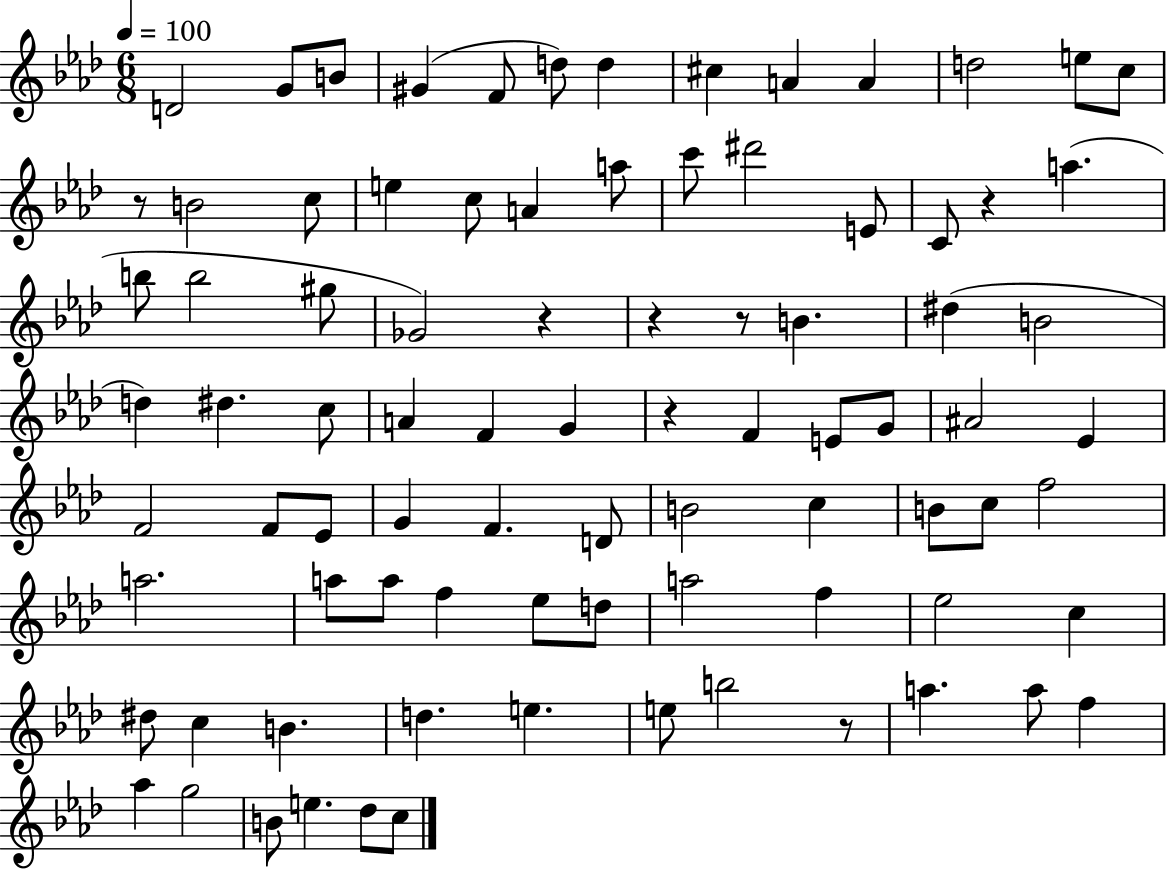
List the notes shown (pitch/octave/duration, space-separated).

D4/h G4/e B4/e G#4/q F4/e D5/e D5/q C#5/q A4/q A4/q D5/h E5/e C5/e R/e B4/h C5/e E5/q C5/e A4/q A5/e C6/e D#6/h E4/e C4/e R/q A5/q. B5/e B5/h G#5/e Gb4/h R/q R/q R/e B4/q. D#5/q B4/h D5/q D#5/q. C5/e A4/q F4/q G4/q R/q F4/q E4/e G4/e A#4/h Eb4/q F4/h F4/e Eb4/e G4/q F4/q. D4/e B4/h C5/q B4/e C5/e F5/h A5/h. A5/e A5/e F5/q Eb5/e D5/e A5/h F5/q Eb5/h C5/q D#5/e C5/q B4/q. D5/q. E5/q. E5/e B5/h R/e A5/q. A5/e F5/q Ab5/q G5/h B4/e E5/q. Db5/e C5/e